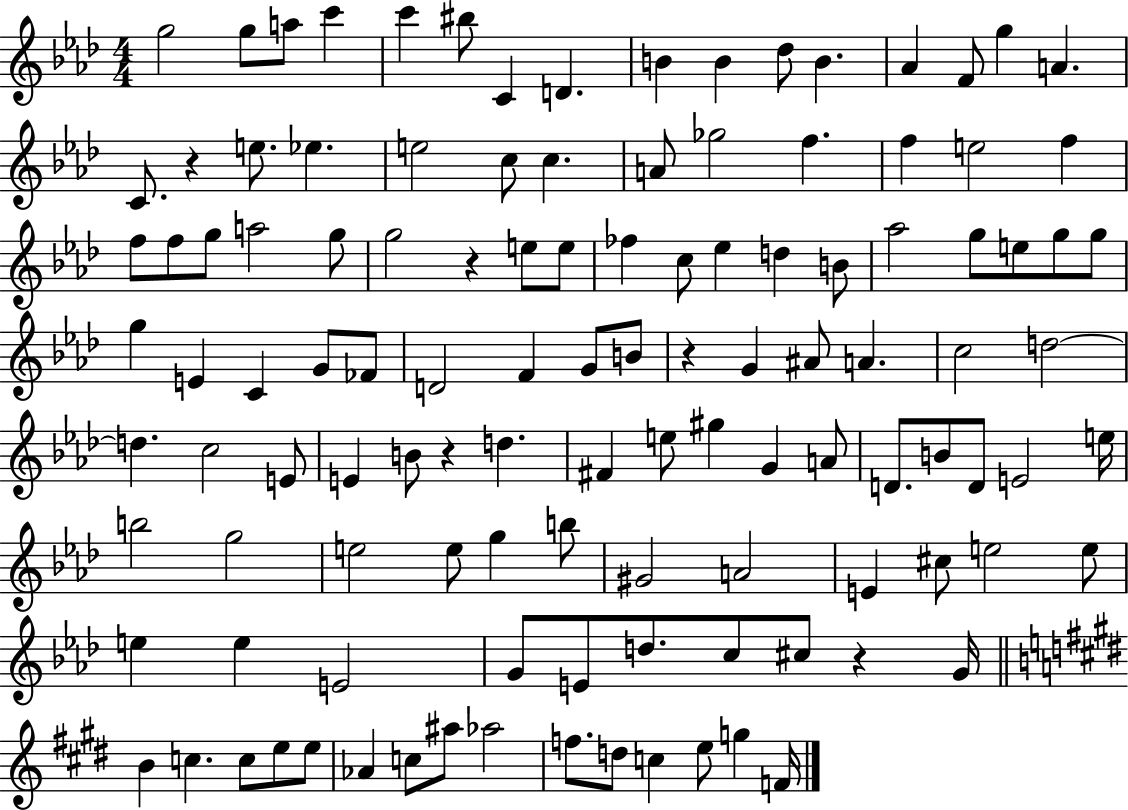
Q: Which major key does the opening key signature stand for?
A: Ab major